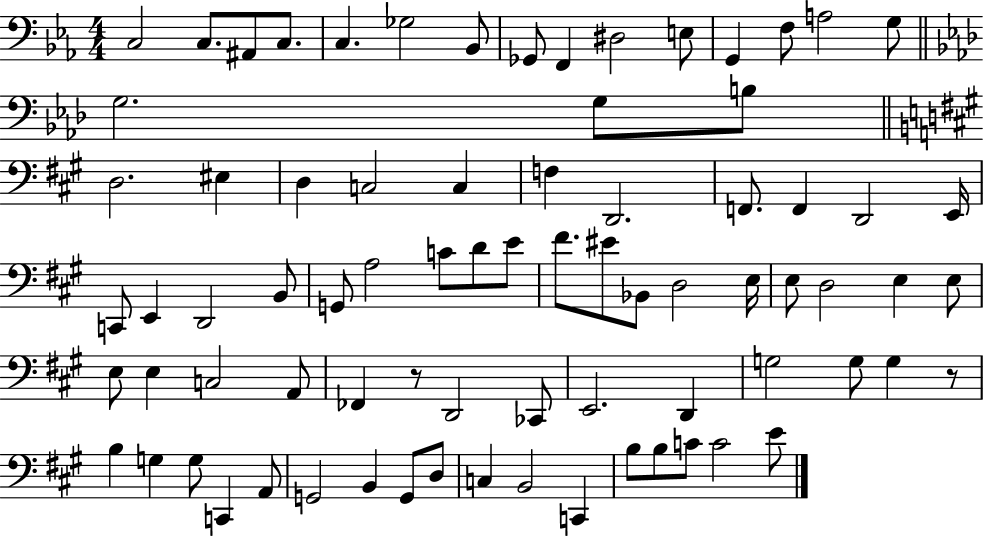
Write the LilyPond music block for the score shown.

{
  \clef bass
  \numericTimeSignature
  \time 4/4
  \key ees \major
  c2 c8. ais,8 c8. | c4. ges2 bes,8 | ges,8 f,4 dis2 e8 | g,4 f8 a2 g8 | \break \bar "||" \break \key f \minor g2. g8 b8 | \bar "||" \break \key a \major d2. eis4 | d4 c2 c4 | f4 d,2. | f,8. f,4 d,2 e,16 | \break c,8 e,4 d,2 b,8 | g,8 a2 c'8 d'8 e'8 | fis'8. eis'8 bes,8 d2 e16 | e8 d2 e4 e8 | \break e8 e4 c2 a,8 | fes,4 r8 d,2 ces,8 | e,2. d,4 | g2 g8 g4 r8 | \break b4 g4 g8 c,4 a,8 | g,2 b,4 g,8 d8 | c4 b,2 c,4 | b8 b8 c'8 c'2 e'8 | \break \bar "|."
}